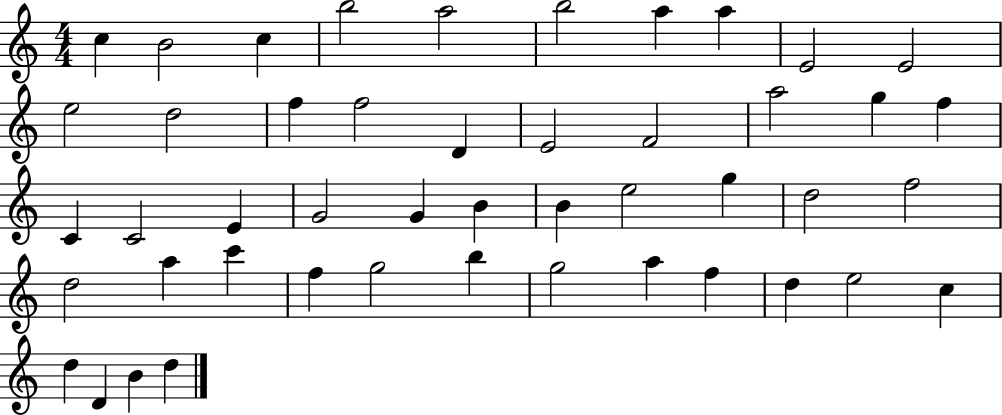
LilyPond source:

{
  \clef treble
  \numericTimeSignature
  \time 4/4
  \key c \major
  c''4 b'2 c''4 | b''2 a''2 | b''2 a''4 a''4 | e'2 e'2 | \break e''2 d''2 | f''4 f''2 d'4 | e'2 f'2 | a''2 g''4 f''4 | \break c'4 c'2 e'4 | g'2 g'4 b'4 | b'4 e''2 g''4 | d''2 f''2 | \break d''2 a''4 c'''4 | f''4 g''2 b''4 | g''2 a''4 f''4 | d''4 e''2 c''4 | \break d''4 d'4 b'4 d''4 | \bar "|."
}